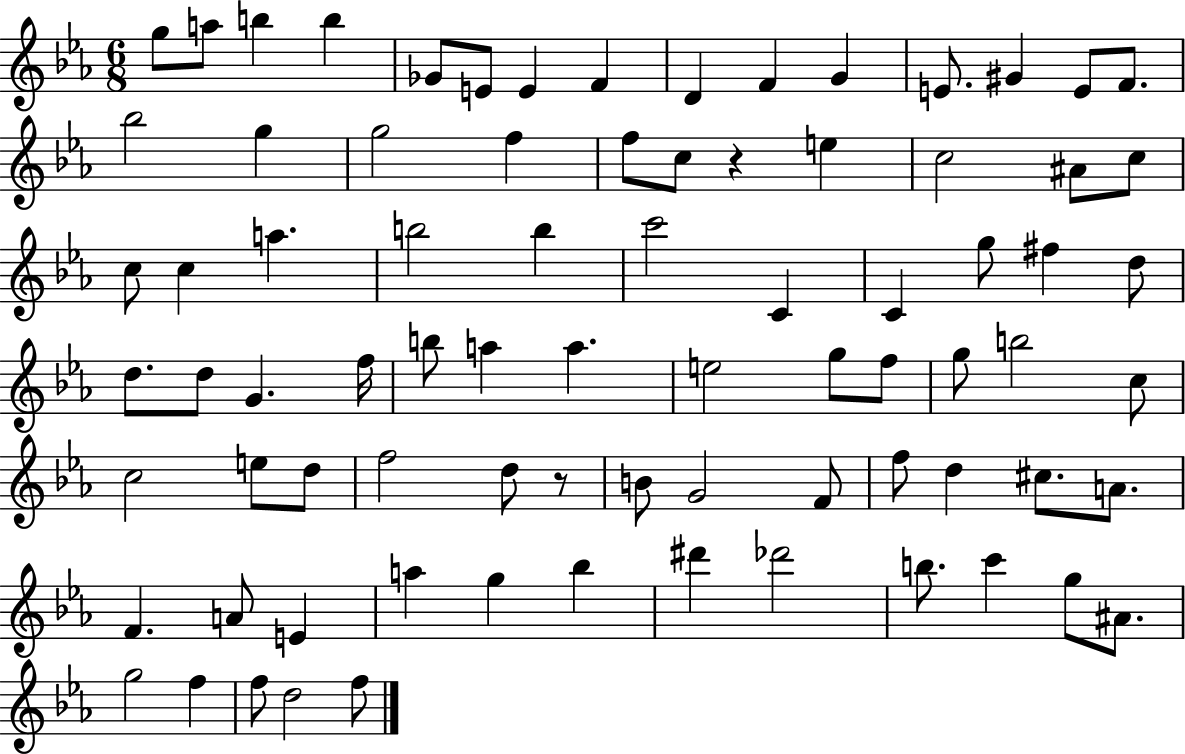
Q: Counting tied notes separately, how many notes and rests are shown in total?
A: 80